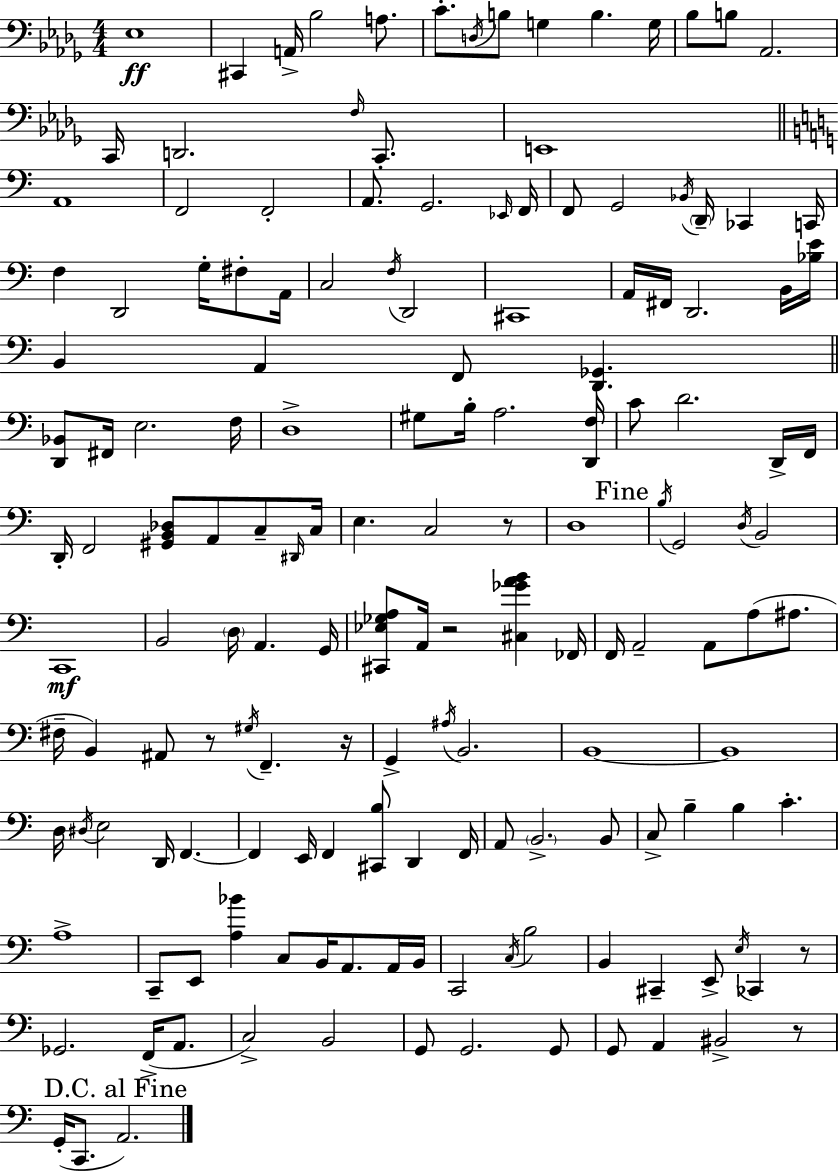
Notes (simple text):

Eb3/w C#2/q A2/s Bb3/h A3/e. C4/e. {D3/s} B3/e G3/q B3/q. G3/s Bb3/e B3/e Ab2/h. C2/s D2/h. {F3/s} C2/e. E2/w A2/w F2/h F2/h A2/e. G2/h. {Eb2/s} F2/s F2/e G2/h {Bb2/s} D2/s Cb2/q C2/s F3/q D2/h G3/s F#3/e A2/s C3/h {F3/s} D2/h C#2/w A2/s F#2/s D2/h. B2/s [Bb3,E4]/s B2/q A2/q F2/e [D2,Gb2]/q. [D2,Bb2]/e F#2/s E3/h. F3/s D3/w G#3/e B3/s A3/h. [D2,F3]/s C4/e D4/h. D2/s F2/s D2/s F2/h [G#2,B2,Db3]/e A2/e C3/e {D#2/s} C3/s E3/q. C3/h R/e D3/w {B3/s} G2/h {D3/s} B2/h C2/w B2/h D3/s A2/q. G2/s [C#2,Eb3,Gb3,A3]/e A2/s R/h [C#3,Gb4,A4,B4]/q Fb2/s F2/s A2/h A2/e A3/e A#3/e. F#3/s B2/q A#2/e R/e {G#3/s} F2/q. R/s G2/q {A#3/s} B2/h. B2/w B2/w D3/s {D#3/s} E3/h D2/s F2/q. F2/q E2/s F2/q [C#2,B3]/e D2/q F2/s A2/e B2/h. B2/e C3/e B3/q B3/q C4/q. A3/w C2/e E2/e [A3,Bb4]/q C3/e B2/s A2/e. A2/s B2/s C2/h {C3/s} B3/h B2/q C#2/q E2/e {E3/s} Cb2/q R/e Gb2/h. F2/s A2/e. C3/h B2/h G2/e G2/h. G2/e G2/e A2/q B#2/h R/e G2/s C2/e. A2/h.